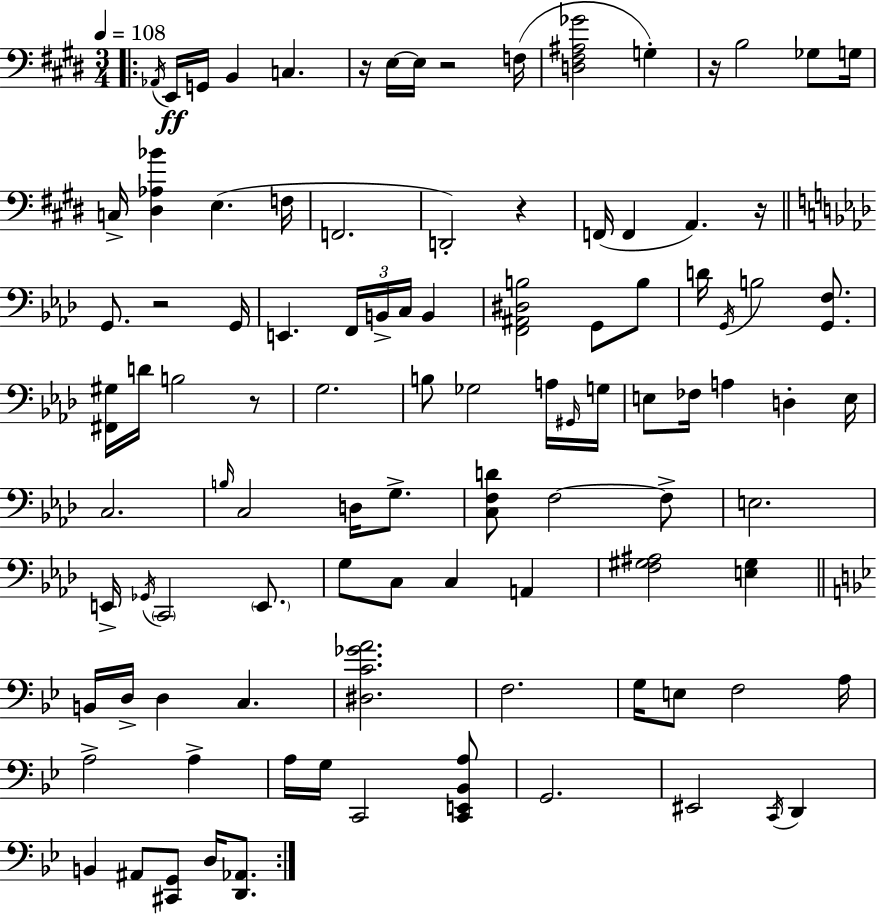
{
  \clef bass
  \numericTimeSignature
  \time 3/4
  \key e \major
  \tempo 4 = 108
  \repeat volta 2 { \bar ".|:" \acciaccatura { aes,16 }\ff e,16 g,16 b,4 c4. | r16 e16~ e16 r2 f16( | <d fis ais ges'>2 g4-.) | r16 b2 ges8 g16 | \break c16-> <dis aes bes'>4 e4.( f16 | f,2. | d,2-.) r4 | f,16( f,4 a,4.) r16 | \break \bar "||" \break \key aes \major g,8. r2 g,16 | e,4. \tuplet 3/2 { f,16 b,16-> c16 } b,4 | <f, ais, dis b>2 g,8 b8 | d'16 \acciaccatura { g,16 } b2 <g, f>8. | \break <fis, gis>16 d'16 b2 r8 | g2. | b8 ges2 a16 \grace { gis,16 } g16 | e8 fes16 a4 d4-. e16 | \break c2. | \grace { b16 } c2 d16 g8.-> | <c f d'>8 f2~ f8-> | e2. | \break e,16-> \acciaccatura { ges,16 } \parenthesize c,2 \parenthesize e,8. | g8 c8 c4 a,4 | <f gis ais>2 <e gis>4 | \bar "||" \break \key bes \major b,16 d16-> d4 c4. | <dis c' ges' a'>2. | f2. | g16 e8 f2 a16 | \break a2-> a4-> | a16 g16 c,2 <c, e, bes, a>8 | g,2. | eis,2 \acciaccatura { c,16 } d,4 | \break b,4 ais,8 <cis, g,>8 d16 <d, aes,>8. | }
}